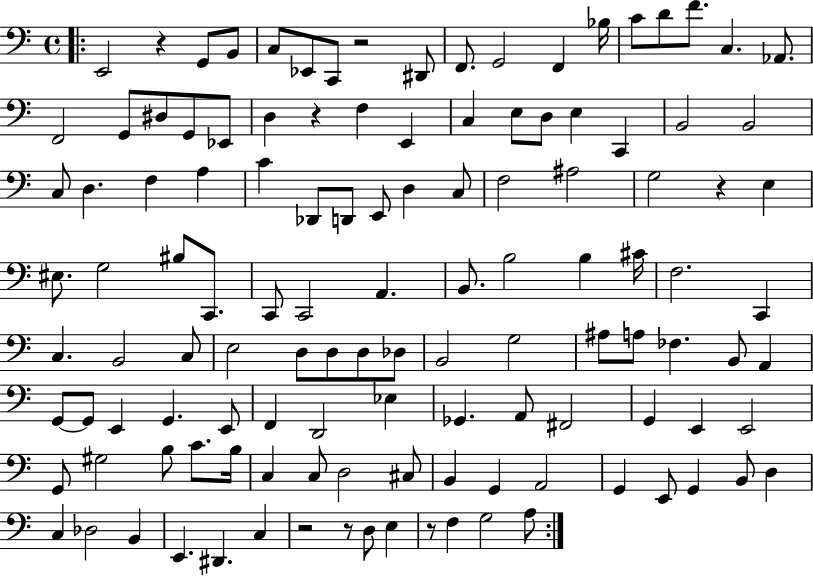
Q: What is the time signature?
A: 4/4